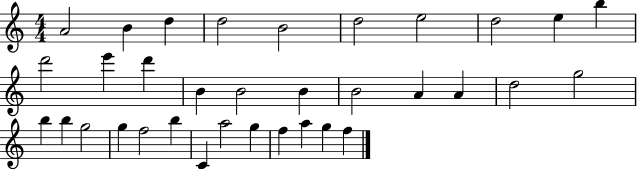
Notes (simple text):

A4/h B4/q D5/q D5/h B4/h D5/h E5/h D5/h E5/q B5/q D6/h E6/q D6/q B4/q B4/h B4/q B4/h A4/q A4/q D5/h G5/h B5/q B5/q G5/h G5/q F5/h B5/q C4/q A5/h G5/q F5/q A5/q G5/q F5/q